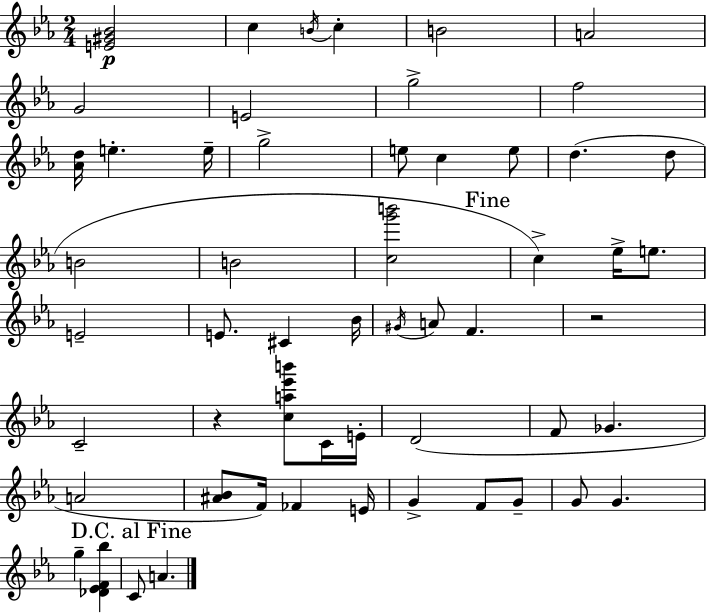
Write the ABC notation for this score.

X:1
T:
M:2/4
L:1/8
K:Cm
!p![=E^GB]4 | c2 {/=B/2} .c2 | =B4 | =A4 |
G4 | =E4 | !accent!g4 | f4 |
[Ad]/2 .=e3 !tenuto!=e/2 | !accent!g4 | =e c2 =e | (d3 d |
=B4 | =B4 | [cg'=b']4 "^Fine"| !accent!c2) !accent!e/2 =e3/2 |
!tenuto!=E4 | =E3/2 ^C2 B/2 | {/^G/2} =A F3 | z4 |
!tenuto!C4 | z2 [c=ae'=b'] C/2 .=E/2 | (D4 | F _G3 |
=A4 | [^AB] F/2) _F2 =E/2 | !accent!G2 F !tenuto!G | G G3 |
!tenuto!g2 [_DEFb]2 | C =A3 "^D.C. al Fine"|]